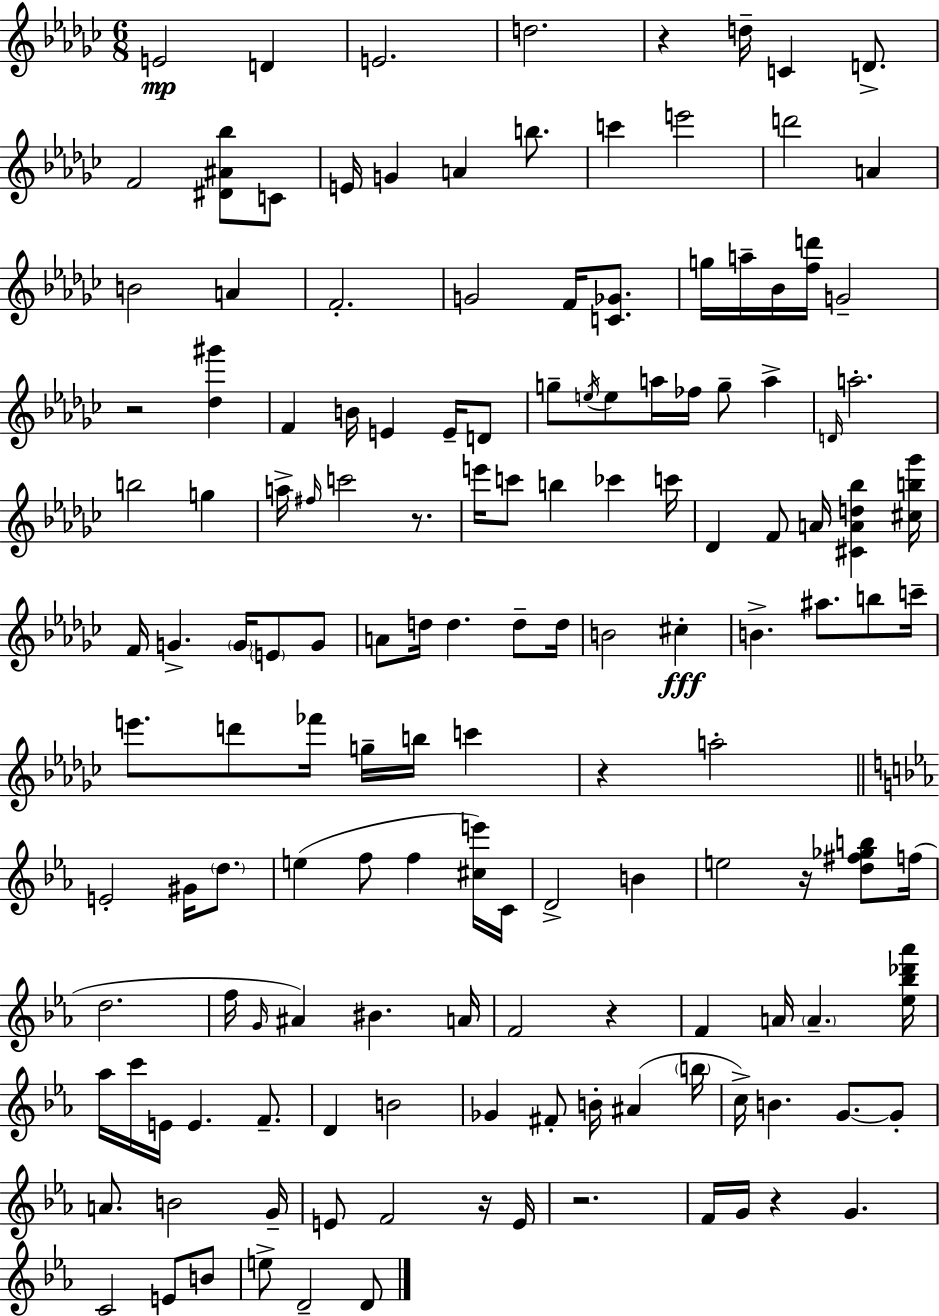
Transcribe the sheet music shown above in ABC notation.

X:1
T:
M:6/8
L:1/8
K:Ebm
!mp!=E4 =D2 | =E6 | =d6 | z2 !tenuto!=d/2 =C2 !accent!=D3/2 |
F4 [^D^Ab] =C | =E/2 =G2 =A2 =b3/2 | =c'2 =e'4 | =d'4 =A2 |
=B4 =A2 | .F6 | =G4 F/2 [=C_G]3/2 | =g/2 !tenuto!=a/2 B/2 [f=d']/2 !tenuto!=G4 |
z4 [d^g']2 | F2 =B/2 =E2 !tenuto!=E/2 =D | !tenuto!=g {/=e/2} =e =a/2 _f/2 !tenuto!=g !accent!=a2 | {=D/2} .=a6 |
=b4 =g2 | !accent!=a/2 {^f/2} =c'4 z3/2 | =e'/2 =c' =b2 _c'2 =c'/2 | D2 F =A/2 [^C=A=db]2 [^c=bg']/2 |
F/2 !accent!=G3 =G/2 =E =G | =A =d/2 =d3 !tenuto!=d =d/2 | =B4 !fff!.^c2 | !accent!=B3 ^a3/2 =b !tenuto!=c'/2 |
=e'3/2 =d' _f'/2 !tenuto!=g/2 =b/2 =c'2 | z2 .=a4 ||
K:Cm
.=E4 ^G/2 d3/2 | (=e2 f f2 [^c=e']/2) =C/2 | !accent!D4 =B2 | =e4 z/2 [d^f_g=b] (=f/2 |
d6 | f/2 {G/2} ^A2) ^B3 =A/2 | F4 z2 | F2 =A/2 !tenuto!=A3 [eb_d'_a']/2 |
a/2 c'/2 =E/2 =E3 !tenuto!F3/2 | D2 =B4 | _G2 .^F .=B/2 (^A2 =b/2 | !accent!c/2) =B3 G3/2- .G |
=A3/2 =B4 !tenuto!G/2 | =E F4 z/2 =E/2 | z6 | F/2 G/2 z2 G3 |
C4 =E =B | !accent!=e !tenuto!D4 D |]